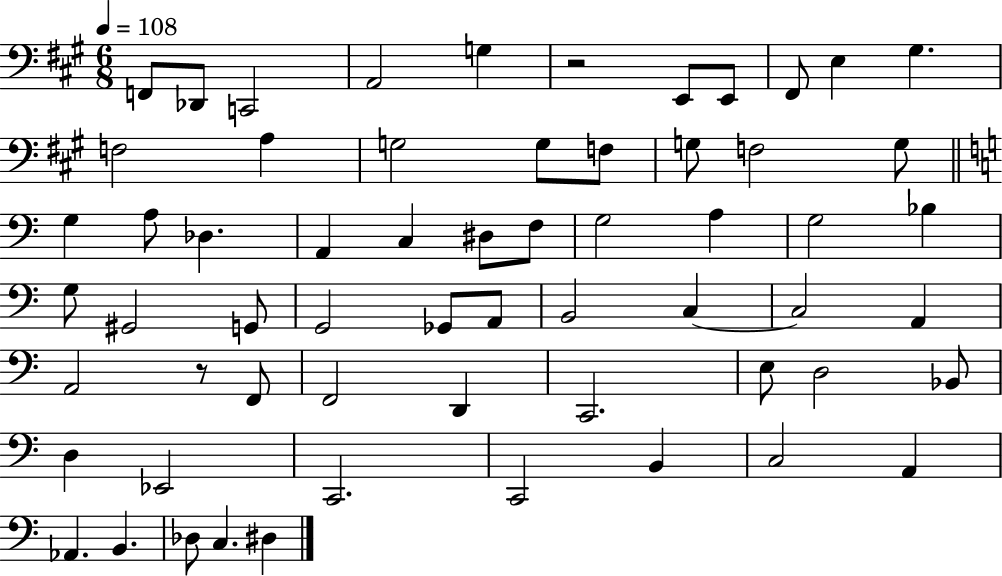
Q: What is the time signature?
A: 6/8